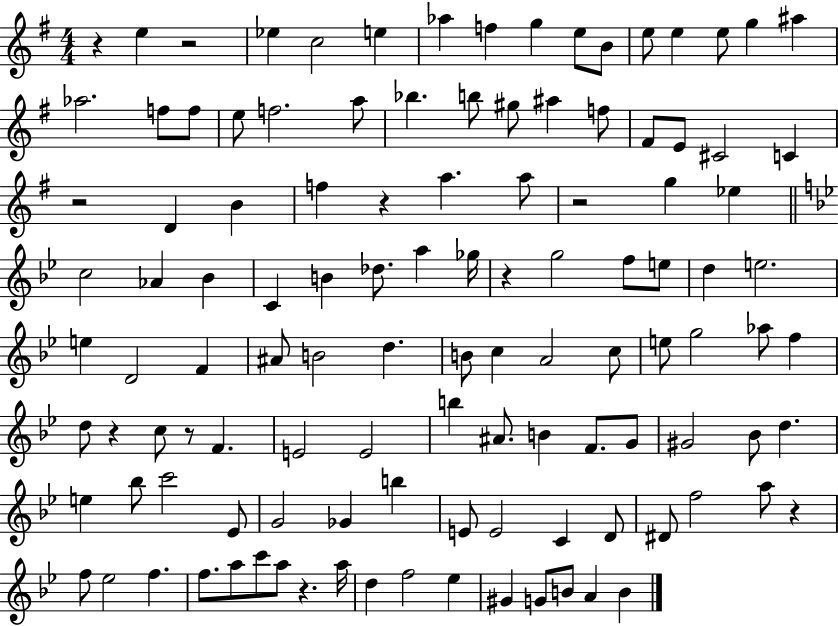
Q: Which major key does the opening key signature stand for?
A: G major